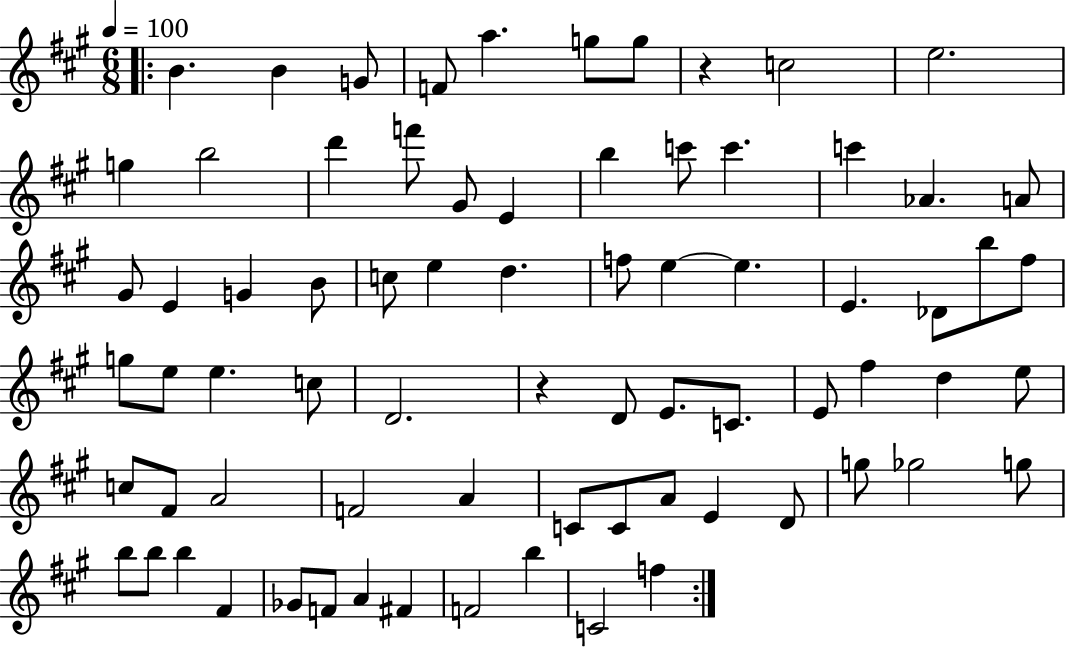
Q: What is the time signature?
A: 6/8